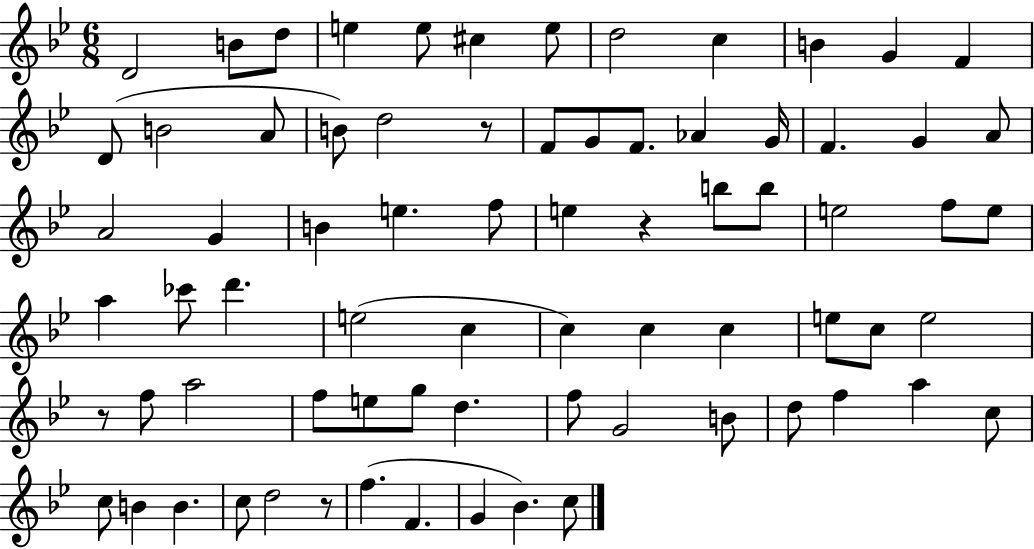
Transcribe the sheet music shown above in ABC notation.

X:1
T:
M:6/8
L:1/8
K:Bb
D4 =B d | =e2 =e ^c2 =e | d4 c2 | =B2 G2 F2 |
(D =B4 A | =B) d4 z | F G F3/2 _A2 G/2 | F3 G2 A |
A4 G2 | =B2 =e3 f | =e2 z2 =b =b | =e4 f =e |
a2 _c' d'3 | (=e4 c2 | c2) c2 c2 | =e c =e4 |
z f a4 | f =e g d3 | f G4 =B | d f2 a2 c |
c =B2 =B3 | c d4 z | (f3 F3 | G2 B3) c |]